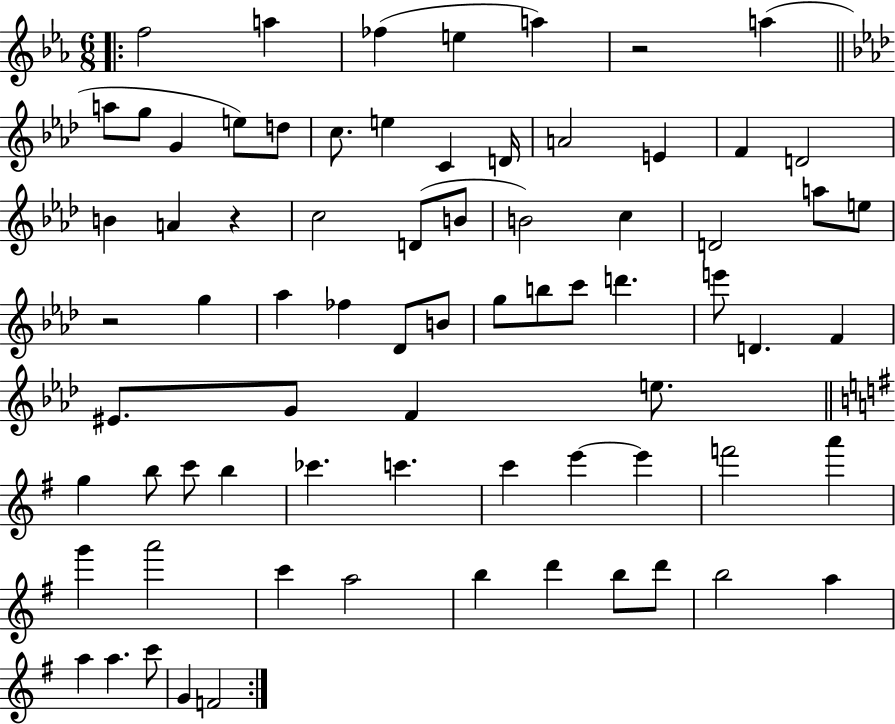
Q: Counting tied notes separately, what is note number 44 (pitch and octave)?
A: F4